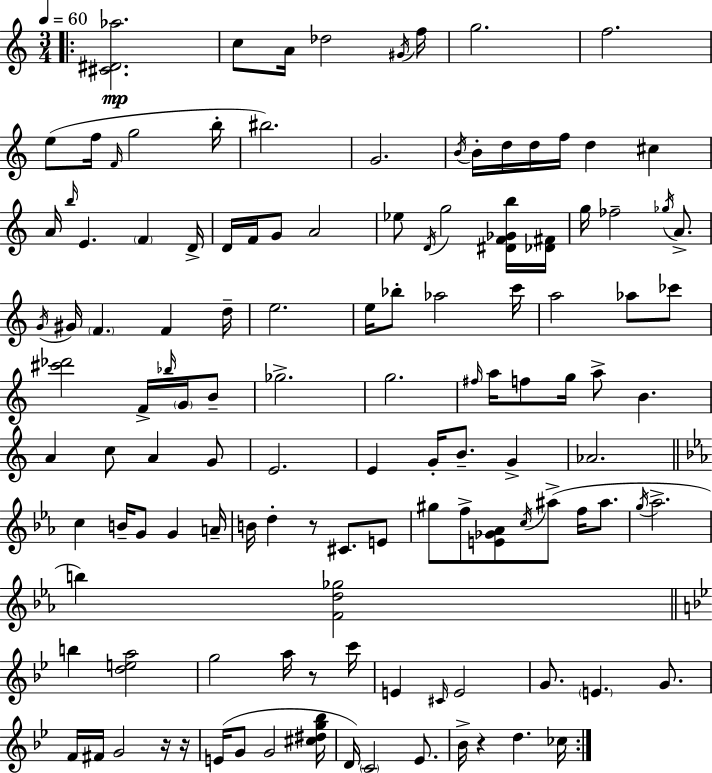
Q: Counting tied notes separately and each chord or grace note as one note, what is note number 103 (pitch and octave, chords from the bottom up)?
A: C#4